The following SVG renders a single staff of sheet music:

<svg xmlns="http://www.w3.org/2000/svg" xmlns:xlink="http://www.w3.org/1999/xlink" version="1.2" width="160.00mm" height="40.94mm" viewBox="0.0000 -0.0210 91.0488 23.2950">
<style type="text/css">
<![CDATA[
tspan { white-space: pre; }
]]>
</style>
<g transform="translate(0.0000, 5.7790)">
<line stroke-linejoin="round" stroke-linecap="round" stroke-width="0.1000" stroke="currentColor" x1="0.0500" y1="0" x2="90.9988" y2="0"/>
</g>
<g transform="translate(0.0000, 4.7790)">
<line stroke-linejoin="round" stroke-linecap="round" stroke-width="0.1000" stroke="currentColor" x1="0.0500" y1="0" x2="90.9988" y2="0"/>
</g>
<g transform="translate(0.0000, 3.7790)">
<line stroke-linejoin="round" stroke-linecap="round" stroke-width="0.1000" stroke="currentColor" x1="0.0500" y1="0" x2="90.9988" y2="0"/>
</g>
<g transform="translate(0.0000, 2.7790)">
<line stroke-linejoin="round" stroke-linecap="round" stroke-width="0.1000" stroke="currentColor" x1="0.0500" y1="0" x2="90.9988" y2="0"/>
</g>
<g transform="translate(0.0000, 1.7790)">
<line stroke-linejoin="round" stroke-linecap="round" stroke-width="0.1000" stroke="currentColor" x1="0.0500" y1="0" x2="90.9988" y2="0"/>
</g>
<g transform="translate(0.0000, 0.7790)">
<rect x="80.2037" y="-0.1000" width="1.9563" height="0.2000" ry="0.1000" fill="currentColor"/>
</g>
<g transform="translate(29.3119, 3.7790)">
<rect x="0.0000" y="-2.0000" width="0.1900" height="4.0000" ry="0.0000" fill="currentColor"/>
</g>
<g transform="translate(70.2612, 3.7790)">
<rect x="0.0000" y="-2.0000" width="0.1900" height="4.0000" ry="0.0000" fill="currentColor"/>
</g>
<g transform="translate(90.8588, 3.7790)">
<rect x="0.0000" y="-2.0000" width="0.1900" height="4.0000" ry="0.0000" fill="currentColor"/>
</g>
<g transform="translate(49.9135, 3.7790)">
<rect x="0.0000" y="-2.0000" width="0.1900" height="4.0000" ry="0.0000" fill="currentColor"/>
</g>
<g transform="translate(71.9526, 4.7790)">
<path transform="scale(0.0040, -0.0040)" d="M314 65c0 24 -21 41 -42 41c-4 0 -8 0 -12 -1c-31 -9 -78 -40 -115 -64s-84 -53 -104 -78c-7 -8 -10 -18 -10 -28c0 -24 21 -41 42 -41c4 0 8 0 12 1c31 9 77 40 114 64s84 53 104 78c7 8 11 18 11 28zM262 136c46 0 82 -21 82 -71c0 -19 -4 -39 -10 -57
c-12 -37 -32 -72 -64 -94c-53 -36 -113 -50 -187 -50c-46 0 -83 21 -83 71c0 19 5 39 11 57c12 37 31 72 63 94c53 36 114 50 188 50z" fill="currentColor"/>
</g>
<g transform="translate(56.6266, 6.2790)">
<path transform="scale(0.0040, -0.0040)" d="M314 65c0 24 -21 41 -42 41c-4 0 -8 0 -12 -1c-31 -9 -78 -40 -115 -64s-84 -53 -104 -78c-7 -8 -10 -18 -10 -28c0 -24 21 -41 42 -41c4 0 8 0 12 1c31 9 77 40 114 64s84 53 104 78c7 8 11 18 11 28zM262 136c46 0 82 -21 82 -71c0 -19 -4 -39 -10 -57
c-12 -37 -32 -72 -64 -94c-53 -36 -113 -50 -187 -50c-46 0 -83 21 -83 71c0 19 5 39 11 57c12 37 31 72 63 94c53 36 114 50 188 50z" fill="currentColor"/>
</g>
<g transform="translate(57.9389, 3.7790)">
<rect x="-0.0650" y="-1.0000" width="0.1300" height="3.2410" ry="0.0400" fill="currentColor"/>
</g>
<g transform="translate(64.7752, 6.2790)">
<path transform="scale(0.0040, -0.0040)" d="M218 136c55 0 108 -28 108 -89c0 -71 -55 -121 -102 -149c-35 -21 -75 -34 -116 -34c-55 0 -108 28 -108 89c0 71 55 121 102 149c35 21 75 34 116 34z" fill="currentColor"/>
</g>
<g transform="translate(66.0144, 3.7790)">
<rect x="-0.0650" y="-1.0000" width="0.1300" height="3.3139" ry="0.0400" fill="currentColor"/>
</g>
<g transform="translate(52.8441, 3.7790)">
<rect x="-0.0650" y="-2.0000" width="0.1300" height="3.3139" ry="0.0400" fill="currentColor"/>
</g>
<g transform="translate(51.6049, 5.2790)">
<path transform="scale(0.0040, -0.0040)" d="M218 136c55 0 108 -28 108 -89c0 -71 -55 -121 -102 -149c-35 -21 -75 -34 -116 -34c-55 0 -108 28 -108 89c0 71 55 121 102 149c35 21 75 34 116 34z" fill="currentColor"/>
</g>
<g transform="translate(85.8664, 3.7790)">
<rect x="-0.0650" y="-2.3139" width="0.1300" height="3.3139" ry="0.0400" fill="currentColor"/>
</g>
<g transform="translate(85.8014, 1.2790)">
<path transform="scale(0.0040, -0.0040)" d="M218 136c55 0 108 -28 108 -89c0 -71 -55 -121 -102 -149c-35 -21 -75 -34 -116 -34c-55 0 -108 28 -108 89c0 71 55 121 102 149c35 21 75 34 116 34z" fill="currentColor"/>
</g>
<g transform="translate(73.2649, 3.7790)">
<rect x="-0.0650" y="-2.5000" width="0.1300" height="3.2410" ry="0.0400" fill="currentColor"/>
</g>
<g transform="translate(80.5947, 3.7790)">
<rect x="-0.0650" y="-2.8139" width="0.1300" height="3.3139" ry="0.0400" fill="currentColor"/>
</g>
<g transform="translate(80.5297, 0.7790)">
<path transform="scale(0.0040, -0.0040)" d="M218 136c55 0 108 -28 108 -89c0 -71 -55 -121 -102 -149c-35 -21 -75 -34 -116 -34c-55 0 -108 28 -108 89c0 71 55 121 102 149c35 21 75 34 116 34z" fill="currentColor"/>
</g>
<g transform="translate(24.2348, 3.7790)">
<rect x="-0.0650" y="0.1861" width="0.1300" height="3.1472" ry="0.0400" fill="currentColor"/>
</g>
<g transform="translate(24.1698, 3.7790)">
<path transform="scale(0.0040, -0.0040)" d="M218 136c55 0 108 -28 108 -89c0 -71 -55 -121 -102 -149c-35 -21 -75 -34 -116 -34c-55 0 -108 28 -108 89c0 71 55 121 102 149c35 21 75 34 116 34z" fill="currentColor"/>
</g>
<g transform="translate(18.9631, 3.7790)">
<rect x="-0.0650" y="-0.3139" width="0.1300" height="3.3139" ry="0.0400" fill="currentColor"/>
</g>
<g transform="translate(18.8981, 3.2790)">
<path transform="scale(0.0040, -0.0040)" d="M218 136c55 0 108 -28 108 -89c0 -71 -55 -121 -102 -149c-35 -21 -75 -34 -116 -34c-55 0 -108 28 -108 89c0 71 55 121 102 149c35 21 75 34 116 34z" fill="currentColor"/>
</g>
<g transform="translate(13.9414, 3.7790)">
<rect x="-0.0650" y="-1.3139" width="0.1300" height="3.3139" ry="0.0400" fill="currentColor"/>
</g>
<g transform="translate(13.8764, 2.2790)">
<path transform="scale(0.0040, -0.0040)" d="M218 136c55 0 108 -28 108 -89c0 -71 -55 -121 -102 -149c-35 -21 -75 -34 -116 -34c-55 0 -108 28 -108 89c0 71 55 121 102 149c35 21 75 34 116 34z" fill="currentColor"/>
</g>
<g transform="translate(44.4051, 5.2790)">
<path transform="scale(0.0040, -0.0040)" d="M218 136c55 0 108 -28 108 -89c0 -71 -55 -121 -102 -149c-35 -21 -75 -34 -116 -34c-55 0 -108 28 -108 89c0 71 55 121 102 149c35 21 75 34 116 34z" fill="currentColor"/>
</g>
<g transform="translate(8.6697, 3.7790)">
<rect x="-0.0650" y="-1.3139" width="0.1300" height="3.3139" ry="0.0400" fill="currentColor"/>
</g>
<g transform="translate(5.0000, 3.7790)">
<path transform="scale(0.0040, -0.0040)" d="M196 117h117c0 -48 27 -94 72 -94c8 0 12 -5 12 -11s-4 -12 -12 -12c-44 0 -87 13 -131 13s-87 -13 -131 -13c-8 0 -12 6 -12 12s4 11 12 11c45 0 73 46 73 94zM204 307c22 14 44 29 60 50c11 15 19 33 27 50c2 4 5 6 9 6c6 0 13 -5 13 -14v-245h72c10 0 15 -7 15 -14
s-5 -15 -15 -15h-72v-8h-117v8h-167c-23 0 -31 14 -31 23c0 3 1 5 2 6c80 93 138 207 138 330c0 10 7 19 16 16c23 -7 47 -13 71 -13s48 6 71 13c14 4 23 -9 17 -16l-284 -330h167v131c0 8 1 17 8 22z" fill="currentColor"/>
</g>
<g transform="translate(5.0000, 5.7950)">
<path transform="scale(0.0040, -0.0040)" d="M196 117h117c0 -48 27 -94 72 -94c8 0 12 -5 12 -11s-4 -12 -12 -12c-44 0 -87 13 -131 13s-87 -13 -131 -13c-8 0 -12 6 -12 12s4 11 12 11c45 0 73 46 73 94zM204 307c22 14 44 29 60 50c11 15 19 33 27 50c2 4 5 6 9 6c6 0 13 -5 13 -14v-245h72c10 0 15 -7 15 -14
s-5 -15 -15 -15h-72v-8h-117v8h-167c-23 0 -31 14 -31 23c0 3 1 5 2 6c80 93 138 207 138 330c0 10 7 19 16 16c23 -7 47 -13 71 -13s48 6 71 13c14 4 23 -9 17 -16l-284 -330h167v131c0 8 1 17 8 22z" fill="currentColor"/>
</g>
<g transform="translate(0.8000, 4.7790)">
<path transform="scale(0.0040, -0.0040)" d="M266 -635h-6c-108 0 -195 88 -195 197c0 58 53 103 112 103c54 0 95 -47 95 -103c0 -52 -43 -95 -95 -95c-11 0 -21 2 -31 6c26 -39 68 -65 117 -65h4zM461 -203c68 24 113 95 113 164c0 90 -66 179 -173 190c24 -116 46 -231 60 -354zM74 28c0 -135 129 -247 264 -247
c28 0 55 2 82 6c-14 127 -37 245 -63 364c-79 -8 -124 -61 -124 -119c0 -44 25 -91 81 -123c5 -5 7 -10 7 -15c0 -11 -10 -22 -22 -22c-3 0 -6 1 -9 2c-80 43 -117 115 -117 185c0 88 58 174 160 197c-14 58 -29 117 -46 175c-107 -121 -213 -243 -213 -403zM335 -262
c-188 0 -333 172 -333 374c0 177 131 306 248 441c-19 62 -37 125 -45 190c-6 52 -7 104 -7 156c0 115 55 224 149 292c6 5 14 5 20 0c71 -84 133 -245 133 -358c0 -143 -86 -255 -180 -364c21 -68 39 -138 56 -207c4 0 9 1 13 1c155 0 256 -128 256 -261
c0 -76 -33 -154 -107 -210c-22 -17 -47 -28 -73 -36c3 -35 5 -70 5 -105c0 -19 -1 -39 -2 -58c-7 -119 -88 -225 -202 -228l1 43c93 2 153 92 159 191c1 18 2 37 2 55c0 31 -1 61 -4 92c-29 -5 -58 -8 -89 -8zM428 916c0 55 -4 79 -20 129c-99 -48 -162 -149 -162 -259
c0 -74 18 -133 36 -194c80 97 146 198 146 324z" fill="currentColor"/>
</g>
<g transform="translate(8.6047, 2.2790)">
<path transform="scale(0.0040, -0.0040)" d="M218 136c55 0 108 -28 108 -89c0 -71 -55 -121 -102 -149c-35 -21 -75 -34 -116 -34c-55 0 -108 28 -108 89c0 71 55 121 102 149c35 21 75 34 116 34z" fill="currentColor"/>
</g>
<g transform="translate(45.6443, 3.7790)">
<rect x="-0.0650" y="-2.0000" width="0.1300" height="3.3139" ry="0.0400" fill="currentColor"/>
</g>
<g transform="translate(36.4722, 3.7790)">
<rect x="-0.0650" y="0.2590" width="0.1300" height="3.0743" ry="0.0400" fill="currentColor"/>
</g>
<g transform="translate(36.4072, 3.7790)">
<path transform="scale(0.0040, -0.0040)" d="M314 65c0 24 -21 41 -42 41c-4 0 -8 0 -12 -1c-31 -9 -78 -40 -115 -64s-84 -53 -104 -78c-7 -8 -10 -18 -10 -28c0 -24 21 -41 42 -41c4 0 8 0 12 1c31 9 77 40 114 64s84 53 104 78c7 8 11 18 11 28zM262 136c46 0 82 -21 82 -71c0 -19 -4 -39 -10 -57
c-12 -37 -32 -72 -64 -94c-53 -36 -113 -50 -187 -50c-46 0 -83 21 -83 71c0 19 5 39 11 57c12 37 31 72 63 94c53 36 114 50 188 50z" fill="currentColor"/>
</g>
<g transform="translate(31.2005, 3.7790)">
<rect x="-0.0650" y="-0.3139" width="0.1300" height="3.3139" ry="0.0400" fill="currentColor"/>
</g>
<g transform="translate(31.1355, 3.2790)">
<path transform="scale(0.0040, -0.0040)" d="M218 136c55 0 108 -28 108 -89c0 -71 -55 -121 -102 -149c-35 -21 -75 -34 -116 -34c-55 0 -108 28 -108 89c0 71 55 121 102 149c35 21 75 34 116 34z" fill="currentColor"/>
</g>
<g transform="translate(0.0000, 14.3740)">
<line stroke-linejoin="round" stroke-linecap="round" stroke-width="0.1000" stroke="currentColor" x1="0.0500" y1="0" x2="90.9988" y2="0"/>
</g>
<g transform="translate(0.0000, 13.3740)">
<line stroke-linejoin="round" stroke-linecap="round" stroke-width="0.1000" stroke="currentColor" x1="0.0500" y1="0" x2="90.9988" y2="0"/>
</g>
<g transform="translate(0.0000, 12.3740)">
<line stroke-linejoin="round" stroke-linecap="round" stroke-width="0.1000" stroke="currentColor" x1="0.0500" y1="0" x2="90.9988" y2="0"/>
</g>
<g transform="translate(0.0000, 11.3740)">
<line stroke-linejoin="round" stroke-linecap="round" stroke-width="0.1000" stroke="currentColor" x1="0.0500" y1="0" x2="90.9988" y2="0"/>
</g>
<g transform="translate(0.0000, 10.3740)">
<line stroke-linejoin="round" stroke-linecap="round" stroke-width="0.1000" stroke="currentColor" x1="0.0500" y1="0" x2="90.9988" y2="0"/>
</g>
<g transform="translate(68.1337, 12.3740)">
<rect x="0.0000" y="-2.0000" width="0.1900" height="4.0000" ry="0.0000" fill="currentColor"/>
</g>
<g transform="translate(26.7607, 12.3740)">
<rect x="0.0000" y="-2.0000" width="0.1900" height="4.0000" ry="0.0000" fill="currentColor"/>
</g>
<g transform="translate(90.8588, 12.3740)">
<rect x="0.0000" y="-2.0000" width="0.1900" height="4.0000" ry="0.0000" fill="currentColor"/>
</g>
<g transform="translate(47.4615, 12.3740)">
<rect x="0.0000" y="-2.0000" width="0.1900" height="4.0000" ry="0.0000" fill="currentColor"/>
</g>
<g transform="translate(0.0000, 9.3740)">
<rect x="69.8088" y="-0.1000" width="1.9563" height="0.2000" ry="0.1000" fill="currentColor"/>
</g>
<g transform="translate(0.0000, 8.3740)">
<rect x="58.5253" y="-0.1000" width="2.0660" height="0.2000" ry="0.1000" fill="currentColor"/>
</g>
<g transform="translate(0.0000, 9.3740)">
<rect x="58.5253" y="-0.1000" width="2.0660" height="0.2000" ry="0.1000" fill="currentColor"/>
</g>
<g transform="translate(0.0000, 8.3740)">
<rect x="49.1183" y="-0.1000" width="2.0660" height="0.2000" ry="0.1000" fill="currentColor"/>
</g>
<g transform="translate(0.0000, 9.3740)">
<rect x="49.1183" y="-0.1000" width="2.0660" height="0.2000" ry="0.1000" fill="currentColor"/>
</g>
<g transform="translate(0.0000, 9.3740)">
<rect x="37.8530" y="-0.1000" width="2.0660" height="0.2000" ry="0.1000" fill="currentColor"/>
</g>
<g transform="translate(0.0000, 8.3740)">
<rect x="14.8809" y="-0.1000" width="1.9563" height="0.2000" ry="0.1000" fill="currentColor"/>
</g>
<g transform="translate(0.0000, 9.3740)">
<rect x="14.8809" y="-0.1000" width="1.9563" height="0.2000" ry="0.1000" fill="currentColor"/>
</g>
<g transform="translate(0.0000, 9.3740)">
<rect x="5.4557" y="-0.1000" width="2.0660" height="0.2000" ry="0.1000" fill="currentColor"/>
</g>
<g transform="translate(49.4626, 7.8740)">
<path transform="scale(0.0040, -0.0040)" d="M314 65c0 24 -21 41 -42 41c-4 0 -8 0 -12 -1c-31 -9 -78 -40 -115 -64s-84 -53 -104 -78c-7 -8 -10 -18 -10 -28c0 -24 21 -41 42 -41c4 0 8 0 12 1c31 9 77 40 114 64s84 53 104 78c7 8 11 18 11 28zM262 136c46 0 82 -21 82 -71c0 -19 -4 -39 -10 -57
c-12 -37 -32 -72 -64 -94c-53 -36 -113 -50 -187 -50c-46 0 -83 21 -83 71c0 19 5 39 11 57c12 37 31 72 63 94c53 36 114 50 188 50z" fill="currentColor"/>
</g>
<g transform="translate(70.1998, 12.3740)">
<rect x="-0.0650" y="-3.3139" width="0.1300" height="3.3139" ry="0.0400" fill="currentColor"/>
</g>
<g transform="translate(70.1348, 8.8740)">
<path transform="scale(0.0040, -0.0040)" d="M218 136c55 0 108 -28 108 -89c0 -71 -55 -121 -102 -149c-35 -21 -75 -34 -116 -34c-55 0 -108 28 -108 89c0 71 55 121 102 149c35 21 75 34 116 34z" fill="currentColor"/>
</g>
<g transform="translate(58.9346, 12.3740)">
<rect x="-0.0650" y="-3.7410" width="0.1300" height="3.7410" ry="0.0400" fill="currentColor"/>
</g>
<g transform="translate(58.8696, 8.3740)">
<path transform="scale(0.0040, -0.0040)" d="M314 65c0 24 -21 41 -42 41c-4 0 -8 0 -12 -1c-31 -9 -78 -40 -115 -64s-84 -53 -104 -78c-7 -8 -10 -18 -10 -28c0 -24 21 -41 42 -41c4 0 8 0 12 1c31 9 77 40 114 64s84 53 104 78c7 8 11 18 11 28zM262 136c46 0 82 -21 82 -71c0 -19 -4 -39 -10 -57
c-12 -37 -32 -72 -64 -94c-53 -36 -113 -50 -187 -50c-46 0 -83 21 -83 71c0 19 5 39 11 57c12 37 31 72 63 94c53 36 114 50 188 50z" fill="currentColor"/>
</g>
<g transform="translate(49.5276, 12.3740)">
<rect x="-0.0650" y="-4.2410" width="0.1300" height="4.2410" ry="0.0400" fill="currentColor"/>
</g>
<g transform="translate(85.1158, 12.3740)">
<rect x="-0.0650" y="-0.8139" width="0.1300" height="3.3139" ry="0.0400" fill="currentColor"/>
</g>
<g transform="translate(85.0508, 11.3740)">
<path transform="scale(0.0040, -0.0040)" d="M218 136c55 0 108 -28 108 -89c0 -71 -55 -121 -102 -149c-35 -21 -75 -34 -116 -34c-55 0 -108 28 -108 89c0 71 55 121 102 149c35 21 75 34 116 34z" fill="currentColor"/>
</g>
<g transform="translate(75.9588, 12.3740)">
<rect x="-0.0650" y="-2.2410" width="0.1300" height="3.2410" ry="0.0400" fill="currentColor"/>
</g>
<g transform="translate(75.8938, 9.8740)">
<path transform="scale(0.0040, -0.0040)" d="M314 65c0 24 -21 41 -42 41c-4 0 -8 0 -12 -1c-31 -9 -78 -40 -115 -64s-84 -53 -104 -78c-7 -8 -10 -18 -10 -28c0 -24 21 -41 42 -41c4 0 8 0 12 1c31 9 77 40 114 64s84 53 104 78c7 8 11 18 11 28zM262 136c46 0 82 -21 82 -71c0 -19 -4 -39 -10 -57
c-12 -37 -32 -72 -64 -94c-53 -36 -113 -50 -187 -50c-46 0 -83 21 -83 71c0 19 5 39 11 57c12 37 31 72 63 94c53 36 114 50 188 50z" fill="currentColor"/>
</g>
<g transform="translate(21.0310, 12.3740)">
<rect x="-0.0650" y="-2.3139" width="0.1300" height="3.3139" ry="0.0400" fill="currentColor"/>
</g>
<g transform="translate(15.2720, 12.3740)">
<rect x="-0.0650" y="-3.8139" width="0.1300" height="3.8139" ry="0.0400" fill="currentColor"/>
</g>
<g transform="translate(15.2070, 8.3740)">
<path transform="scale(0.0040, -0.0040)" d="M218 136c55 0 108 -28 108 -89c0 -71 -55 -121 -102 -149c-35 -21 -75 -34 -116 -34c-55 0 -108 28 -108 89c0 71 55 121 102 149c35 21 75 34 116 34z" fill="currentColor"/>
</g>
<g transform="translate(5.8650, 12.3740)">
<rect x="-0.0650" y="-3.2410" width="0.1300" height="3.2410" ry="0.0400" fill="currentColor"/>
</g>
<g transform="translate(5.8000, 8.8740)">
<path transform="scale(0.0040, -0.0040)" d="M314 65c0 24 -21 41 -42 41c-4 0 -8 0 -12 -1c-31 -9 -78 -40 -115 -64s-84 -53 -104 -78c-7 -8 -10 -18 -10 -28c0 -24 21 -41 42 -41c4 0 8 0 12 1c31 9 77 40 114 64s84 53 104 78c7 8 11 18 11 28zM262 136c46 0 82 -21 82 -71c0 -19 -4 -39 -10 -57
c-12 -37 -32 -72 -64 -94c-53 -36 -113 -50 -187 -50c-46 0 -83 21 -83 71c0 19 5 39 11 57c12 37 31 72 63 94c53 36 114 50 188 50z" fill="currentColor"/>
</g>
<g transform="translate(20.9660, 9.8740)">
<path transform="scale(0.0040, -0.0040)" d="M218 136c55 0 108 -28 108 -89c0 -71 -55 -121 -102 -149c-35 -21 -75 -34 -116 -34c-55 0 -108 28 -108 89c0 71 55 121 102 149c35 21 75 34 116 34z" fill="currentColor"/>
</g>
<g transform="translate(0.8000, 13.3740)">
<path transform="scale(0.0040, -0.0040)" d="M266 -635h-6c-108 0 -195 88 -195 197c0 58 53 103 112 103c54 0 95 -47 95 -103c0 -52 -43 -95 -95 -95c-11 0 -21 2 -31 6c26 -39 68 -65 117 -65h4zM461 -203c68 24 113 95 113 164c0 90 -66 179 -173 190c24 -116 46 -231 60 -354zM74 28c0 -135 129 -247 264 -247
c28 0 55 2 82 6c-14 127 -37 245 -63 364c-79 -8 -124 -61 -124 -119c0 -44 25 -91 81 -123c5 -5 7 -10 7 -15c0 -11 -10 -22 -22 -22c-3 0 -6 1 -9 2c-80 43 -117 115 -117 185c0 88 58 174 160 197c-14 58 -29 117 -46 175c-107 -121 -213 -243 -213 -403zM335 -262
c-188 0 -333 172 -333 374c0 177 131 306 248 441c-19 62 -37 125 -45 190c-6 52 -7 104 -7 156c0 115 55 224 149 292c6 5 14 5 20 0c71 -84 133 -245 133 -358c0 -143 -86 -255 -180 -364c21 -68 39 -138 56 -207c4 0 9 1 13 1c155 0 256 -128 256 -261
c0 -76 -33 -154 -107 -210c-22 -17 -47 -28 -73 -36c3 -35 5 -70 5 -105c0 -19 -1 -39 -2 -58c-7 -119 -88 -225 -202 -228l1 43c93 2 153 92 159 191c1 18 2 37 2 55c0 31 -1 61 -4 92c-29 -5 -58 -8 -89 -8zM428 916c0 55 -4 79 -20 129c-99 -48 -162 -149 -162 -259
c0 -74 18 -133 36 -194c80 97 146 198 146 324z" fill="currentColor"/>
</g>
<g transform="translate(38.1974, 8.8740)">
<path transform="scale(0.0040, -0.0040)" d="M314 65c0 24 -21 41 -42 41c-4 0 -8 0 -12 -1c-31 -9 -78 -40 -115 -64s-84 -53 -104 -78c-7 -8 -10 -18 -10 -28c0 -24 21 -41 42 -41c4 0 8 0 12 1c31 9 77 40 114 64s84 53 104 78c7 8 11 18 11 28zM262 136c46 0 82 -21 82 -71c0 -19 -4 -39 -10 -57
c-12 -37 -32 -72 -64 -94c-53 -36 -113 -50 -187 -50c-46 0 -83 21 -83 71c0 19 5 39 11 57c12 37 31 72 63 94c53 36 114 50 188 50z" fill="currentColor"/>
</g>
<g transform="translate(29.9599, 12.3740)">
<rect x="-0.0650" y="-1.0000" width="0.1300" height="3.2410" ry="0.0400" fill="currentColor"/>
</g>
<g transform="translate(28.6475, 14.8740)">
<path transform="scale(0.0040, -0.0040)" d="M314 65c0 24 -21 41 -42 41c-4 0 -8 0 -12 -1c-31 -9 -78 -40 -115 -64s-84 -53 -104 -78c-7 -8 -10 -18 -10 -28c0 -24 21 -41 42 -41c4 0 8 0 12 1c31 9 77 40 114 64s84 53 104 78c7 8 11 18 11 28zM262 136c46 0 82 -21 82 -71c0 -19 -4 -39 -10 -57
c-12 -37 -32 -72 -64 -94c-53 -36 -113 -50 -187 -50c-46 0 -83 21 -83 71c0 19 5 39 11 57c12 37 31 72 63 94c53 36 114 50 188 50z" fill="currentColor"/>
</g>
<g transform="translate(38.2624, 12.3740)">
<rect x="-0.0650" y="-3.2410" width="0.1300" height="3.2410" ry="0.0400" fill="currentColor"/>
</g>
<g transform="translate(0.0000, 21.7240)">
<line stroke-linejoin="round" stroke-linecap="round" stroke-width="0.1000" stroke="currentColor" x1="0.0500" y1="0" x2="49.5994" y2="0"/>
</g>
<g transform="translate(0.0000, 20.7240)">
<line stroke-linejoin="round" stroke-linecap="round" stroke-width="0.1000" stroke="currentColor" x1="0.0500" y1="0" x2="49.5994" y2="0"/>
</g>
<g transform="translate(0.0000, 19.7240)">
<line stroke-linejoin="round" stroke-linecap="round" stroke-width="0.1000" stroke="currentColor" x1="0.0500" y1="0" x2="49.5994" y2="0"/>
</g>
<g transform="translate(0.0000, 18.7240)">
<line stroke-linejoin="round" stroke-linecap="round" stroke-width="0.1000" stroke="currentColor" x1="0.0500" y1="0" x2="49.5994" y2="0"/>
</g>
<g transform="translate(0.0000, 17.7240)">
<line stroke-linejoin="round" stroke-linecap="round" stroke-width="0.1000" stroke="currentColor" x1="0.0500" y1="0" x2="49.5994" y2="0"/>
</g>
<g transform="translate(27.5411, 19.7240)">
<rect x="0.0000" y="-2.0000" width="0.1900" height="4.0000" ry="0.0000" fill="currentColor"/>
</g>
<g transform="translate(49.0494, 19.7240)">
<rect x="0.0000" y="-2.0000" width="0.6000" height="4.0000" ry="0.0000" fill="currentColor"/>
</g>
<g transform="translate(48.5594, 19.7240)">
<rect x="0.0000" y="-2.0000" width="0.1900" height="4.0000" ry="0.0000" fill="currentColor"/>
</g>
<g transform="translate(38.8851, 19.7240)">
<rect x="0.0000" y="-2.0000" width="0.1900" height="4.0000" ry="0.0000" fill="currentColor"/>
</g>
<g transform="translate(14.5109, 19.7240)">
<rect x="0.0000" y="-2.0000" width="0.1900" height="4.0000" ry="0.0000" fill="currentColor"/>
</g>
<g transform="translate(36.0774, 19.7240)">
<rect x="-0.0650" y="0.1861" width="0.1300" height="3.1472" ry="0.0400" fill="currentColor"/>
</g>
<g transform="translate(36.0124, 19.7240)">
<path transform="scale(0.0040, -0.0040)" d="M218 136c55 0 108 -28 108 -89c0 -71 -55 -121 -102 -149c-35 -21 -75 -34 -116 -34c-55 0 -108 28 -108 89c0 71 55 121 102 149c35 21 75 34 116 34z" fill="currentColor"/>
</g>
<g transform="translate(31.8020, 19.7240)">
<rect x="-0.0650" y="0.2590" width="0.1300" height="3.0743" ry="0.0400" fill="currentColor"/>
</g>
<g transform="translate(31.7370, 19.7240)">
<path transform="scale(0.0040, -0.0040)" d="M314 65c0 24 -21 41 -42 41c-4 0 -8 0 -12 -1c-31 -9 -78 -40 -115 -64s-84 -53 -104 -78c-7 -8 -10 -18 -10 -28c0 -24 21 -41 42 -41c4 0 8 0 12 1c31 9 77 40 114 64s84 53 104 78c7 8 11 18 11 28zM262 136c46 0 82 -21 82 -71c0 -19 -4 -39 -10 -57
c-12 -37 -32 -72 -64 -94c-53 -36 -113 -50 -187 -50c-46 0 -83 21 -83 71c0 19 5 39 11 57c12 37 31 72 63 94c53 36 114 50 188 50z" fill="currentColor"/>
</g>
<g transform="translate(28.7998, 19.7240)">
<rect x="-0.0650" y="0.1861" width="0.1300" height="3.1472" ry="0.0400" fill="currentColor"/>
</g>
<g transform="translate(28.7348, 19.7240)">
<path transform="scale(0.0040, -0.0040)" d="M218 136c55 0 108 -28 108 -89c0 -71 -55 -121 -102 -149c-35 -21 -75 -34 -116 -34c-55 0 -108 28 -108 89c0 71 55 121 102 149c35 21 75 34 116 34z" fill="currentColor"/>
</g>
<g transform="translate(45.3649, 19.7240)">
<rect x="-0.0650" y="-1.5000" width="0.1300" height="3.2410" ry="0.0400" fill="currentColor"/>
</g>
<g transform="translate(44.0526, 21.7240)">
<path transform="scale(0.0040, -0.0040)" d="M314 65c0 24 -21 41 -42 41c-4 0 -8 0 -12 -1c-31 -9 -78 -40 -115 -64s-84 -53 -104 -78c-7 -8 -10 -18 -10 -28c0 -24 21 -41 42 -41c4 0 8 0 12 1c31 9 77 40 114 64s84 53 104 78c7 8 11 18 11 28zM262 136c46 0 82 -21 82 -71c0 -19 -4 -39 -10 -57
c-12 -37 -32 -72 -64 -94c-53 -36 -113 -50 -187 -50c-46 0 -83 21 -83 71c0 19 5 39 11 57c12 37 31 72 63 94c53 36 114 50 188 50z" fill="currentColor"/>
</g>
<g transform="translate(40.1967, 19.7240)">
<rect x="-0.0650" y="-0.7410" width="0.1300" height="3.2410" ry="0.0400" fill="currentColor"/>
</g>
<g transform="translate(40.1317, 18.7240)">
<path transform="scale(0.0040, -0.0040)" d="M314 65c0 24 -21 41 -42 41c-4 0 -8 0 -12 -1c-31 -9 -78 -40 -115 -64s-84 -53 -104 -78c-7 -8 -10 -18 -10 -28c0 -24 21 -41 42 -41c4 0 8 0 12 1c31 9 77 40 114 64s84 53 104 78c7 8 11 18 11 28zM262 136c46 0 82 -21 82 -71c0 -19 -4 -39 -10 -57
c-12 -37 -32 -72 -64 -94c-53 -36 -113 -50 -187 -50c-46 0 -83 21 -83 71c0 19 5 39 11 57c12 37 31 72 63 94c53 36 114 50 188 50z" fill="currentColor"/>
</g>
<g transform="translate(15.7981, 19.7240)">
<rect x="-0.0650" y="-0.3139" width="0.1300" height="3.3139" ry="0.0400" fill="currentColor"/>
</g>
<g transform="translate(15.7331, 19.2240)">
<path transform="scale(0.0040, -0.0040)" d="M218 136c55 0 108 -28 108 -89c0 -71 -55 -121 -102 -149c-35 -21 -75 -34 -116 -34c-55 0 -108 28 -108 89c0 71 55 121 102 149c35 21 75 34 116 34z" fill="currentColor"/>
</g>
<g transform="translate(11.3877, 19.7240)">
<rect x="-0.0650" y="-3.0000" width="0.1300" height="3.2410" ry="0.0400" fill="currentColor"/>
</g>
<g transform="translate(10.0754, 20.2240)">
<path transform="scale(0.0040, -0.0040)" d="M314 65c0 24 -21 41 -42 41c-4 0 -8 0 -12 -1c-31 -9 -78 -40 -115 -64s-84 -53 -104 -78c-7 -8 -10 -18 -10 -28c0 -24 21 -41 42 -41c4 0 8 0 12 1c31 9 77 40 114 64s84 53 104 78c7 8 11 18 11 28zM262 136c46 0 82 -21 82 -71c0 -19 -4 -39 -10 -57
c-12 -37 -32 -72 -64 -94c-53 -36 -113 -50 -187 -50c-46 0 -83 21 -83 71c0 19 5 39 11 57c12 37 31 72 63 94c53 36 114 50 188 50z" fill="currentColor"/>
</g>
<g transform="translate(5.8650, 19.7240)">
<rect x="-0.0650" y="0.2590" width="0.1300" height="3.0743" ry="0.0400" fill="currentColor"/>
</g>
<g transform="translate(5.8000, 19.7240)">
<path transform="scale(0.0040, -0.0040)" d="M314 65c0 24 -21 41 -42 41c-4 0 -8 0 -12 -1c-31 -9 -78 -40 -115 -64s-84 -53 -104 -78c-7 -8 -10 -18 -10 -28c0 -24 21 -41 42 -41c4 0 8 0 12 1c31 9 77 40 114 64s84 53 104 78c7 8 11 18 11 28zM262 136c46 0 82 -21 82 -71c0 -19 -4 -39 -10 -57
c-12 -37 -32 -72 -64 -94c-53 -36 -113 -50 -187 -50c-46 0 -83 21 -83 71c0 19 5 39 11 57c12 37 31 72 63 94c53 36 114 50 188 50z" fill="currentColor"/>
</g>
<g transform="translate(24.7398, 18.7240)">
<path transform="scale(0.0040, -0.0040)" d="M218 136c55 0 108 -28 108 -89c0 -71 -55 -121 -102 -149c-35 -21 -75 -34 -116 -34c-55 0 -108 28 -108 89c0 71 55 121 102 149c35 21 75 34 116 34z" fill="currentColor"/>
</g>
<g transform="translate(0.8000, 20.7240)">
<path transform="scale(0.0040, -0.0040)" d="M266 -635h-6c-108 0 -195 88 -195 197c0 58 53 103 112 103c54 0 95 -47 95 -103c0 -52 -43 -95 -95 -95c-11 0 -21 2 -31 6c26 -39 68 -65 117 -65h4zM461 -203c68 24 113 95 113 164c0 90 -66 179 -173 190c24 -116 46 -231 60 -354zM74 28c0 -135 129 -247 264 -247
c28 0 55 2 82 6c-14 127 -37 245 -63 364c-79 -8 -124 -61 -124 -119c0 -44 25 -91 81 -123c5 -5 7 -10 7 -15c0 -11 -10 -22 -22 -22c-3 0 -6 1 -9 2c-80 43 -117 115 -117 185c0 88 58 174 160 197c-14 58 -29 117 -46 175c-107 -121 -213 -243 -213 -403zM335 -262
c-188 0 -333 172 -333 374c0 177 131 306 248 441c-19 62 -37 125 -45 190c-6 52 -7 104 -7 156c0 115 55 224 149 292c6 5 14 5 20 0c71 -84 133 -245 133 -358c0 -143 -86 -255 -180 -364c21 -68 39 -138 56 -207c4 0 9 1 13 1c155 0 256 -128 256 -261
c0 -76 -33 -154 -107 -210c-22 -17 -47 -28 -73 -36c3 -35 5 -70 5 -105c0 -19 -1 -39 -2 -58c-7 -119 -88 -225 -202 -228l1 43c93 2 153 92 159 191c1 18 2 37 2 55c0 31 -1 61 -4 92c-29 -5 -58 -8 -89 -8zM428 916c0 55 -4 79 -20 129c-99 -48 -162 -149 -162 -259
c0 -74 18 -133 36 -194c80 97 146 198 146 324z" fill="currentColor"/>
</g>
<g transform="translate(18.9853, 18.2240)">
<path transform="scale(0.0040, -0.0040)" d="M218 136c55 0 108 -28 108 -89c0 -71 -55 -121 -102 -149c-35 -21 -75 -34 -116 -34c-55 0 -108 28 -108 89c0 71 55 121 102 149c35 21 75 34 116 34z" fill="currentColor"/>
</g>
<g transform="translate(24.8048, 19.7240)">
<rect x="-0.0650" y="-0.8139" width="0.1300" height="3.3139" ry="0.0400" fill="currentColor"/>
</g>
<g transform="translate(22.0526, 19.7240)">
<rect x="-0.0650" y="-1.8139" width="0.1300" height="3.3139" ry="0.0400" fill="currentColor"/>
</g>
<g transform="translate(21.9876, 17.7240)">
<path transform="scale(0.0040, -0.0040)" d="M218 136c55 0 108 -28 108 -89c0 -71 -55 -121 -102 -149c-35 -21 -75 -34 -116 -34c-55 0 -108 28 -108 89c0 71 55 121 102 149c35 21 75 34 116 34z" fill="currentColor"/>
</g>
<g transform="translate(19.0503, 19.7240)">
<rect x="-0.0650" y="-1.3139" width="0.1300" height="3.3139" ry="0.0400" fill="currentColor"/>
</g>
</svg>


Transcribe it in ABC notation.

X:1
T:
M:4/4
L:1/8
K:C
e2 e2 c2 B2 | c2 B4 F2 | F2 D4 D2 | G4 a2 g2 |
b4 c'2 g2 | D4 b4 | d'4 c'4 | b2 g4 d2 |
B4 A4 | c2 e2 f2 d2 | B2 B4 B2 | d4 E4 |]